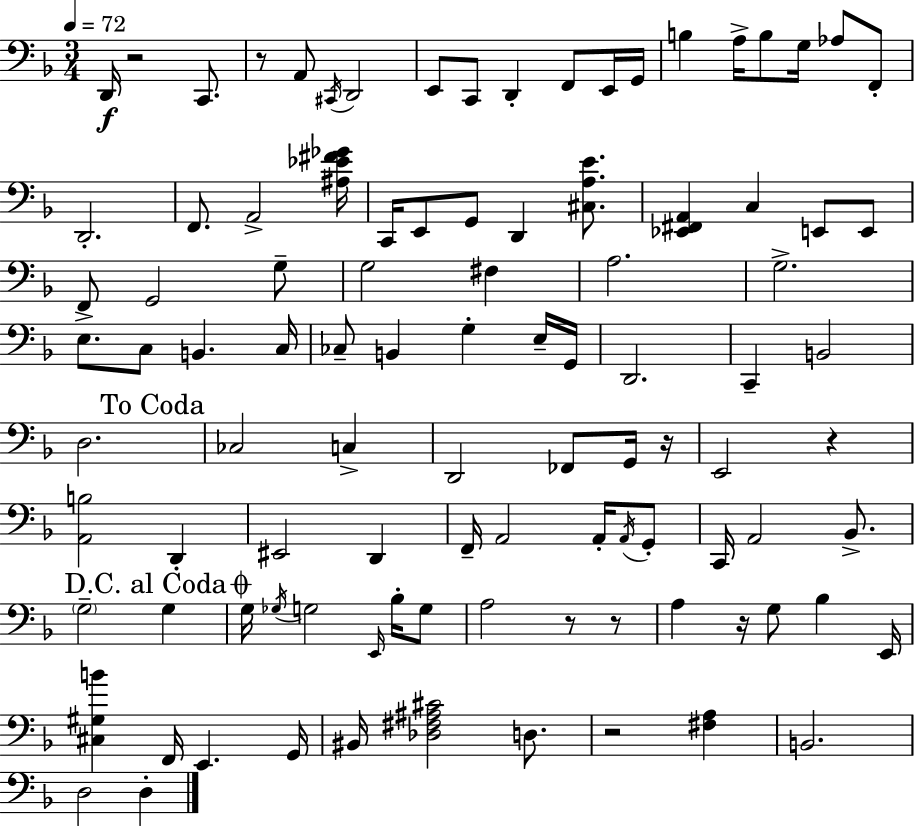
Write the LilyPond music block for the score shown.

{
  \clef bass
  \numericTimeSignature
  \time 3/4
  \key d \minor
  \tempo 4 = 72
  d,16\f r2 c,8. | r8 a,8 \acciaccatura { cis,16 } d,2 | e,8 c,8 d,4-. f,8 e,16 g,16 | b4 a16-> b8 g16 aes8 f,8-. | \break d,2.-. | f,8. a,2-> <ais ees' fis' ges'>16 | c,16 e,8 g,8 d,4 <cis a e'>8. | <ees, fis, a,>4 c4 e,8 e,8 | \break f,8 g,2 g8-- | g2 fis4 | a2. | g2.-> | \break e8.-> c8 b,4. c16 | ces8-- b,4 g4-. e16-- g,16 | d,2. | c,4-- b,2 | \break d2. | \once \override Score.RehearsalMark.break-visibility = #begin-of-line-invisible \once \override Score.RehearsalMark.self-alignment-X = #RIGHT \mark "To Coda" ces2 c4-> | d,2 fes,8 g,16 r16 | e,2 r4 | \break <a, b>2 d,4-. | eis,2 d,4 | f,16-- a,2 a,16-. \acciaccatura { a,16 } g,8-. | c,16 a,2 bes,8.-> | \break \parenthesize g2-- g4 | \once \override Score.RehearsalMark.break-visibility = #begin-of-line-invisible \once \override Score.RehearsalMark.self-alignment-X = #RIGHT \mark "D.C. al Coda" <>^\markup { \musicglyph "scripts.coda" } g16 \acciaccatura { ges16 } g2 \grace { e,16 } bes16-. g8 | a2 r8 r8 | a4 r16 g8 bes4 e,16 | \break <cis gis b'>4 f,16 e,4. g,16 | bis,16 <des fis ais cis'>2 d8. | r2 <fis a>4 | b,2. | \break d2 d4-. | \bar "|."
}